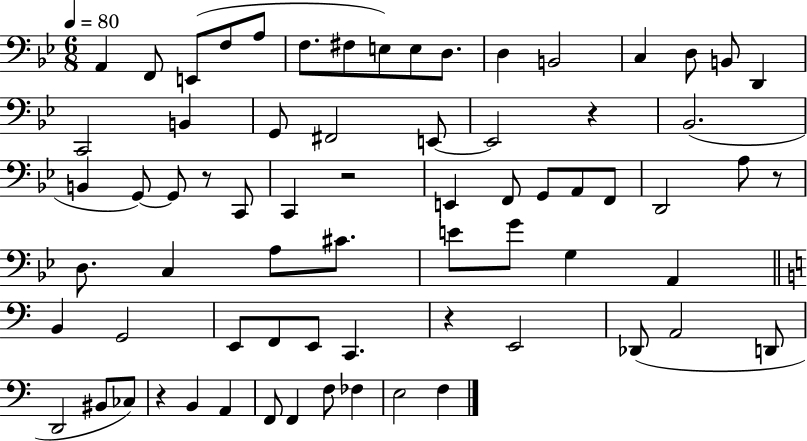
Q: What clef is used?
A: bass